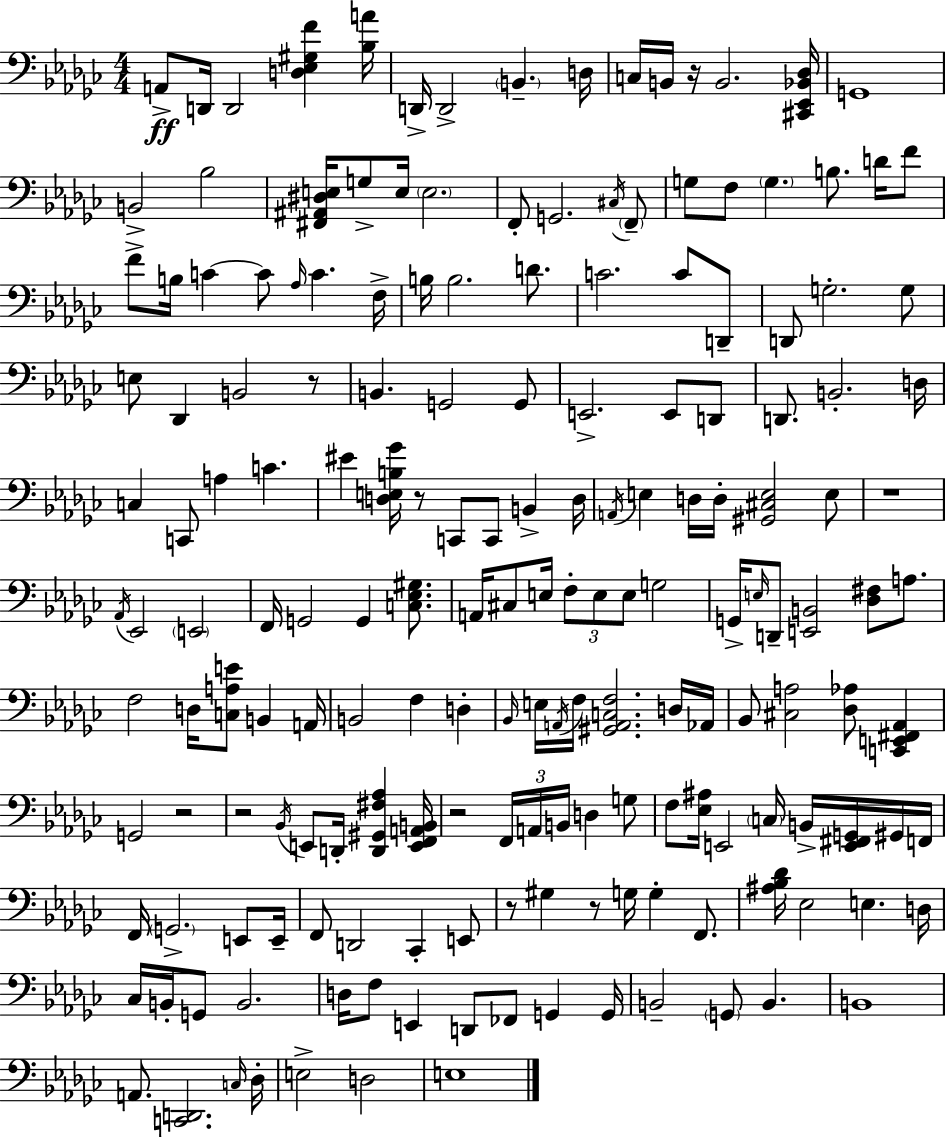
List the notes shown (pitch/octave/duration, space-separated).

A2/e D2/s D2/h [D3,Eb3,G#3,F4]/q [Bb3,A4]/s D2/s D2/h B2/q. D3/s C3/s B2/s R/s B2/h. [C#2,Eb2,Bb2,Db3]/s G2/w B2/h Bb3/h [F#2,A#2,D#3,E3]/s G3/e E3/s E3/h. F2/e G2/h. {C#3/s} F2/e G3/e F3/e G3/q. B3/e. D4/s F4/e F4/e B3/s C4/q C4/e {Ab3/s} C4/q. F3/s B3/s B3/h. D4/e. C4/h. C4/e D2/e D2/e G3/h. G3/e E3/e Db2/q B2/h R/e B2/q. G2/h G2/e E2/h. E2/e D2/e D2/e. B2/h. D3/s C3/q C2/e A3/q C4/q. E#4/q [D3,E3,B3,Gb4]/s R/e C2/e C2/e B2/q D3/s {A2/s} E3/q D3/s D3/s [G#2,C#3,E3]/h E3/e R/w {Ab2/s} Eb2/h E2/h F2/s G2/h G2/q [C3,Eb3,G#3]/e. A2/s C#3/e E3/s 3(F3/e E3/e E3/e) G3/h G2/s {E3/s} D2/e [E2,B2]/h [Db3,F#3]/e A3/e. F3/h D3/s [C3,A3,E4]/e B2/q A2/s B2/h F3/q D3/q {Bb2/s} E3/s {A2/s} F3/s [G#2,A2,C3,F3]/h. D3/s Ab2/s Bb2/e [C#3,A3]/h [Db3,Ab3]/e [C2,E2,F#2,Ab2]/q G2/h R/h R/h {Bb2/s} E2/e D2/s [D2,G#2,F#3,Ab3]/q [E2,F2,A2,B2]/s R/h 3(F2/s A2/s B2/s) D3/q G3/e F3/e [Eb3,A#3]/s E2/h C3/s B2/s [E2,F#2,G2]/s G#2/s F2/s F2/s G2/h. E2/e E2/s F2/e D2/h Cb2/q E2/e R/e G#3/q R/e G3/s G3/q F2/e. [A#3,Bb3,Db4]/s Eb3/h E3/q. D3/s Cb3/s B2/s G2/e B2/h. D3/s F3/e E2/q D2/e Fb2/e G2/q G2/s B2/h G2/e B2/q. B2/w A2/e. [C2,D2]/h. {C3/s} Db3/s E3/h D3/h E3/w